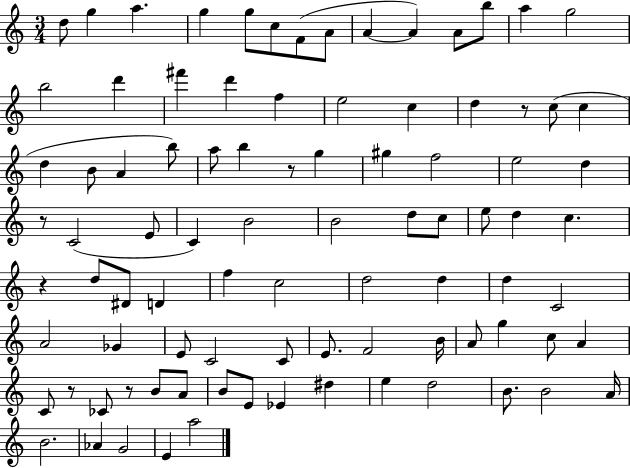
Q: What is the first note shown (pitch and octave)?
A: D5